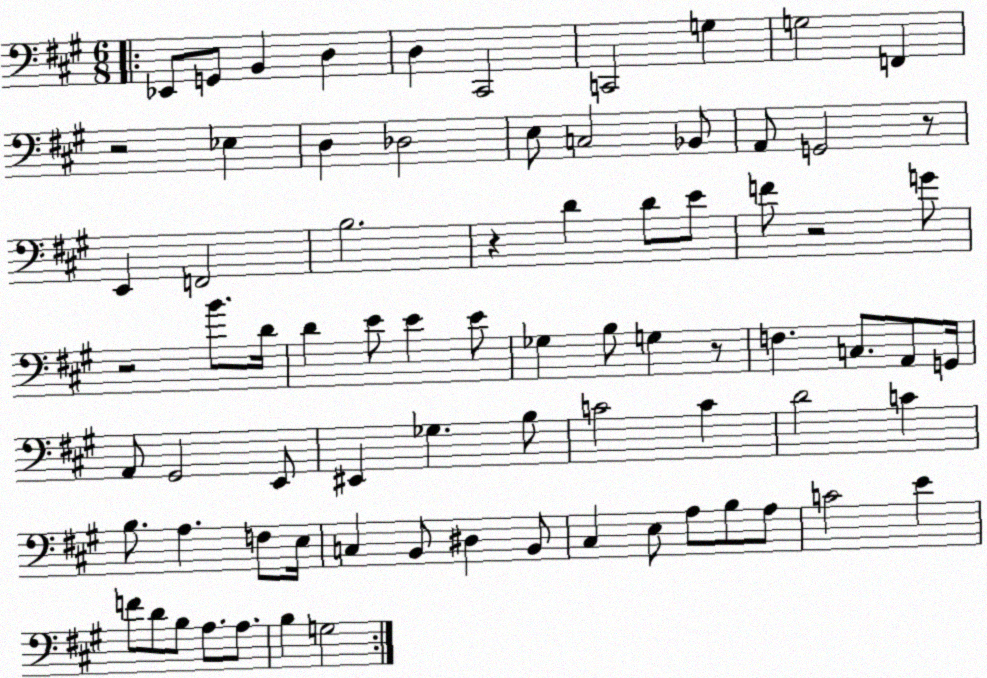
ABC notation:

X:1
T:
M:6/8
L:1/8
K:A clef=bass
|: _E,, =G,, B,,2 D,2 | D,2 C,,4 | =C,,4 =G,2 | =G,4 =F,,2 |
z4 _E,2 | D,2 _D,4 | E, =C,4 _B,, | A,, =G,,4 z |
E,,2 =F,,4 | B,6 | z2 D2 D E | =F z4 =G |
z4 B3/2 D/2 | D2 E E2 E | _G,2 B, =G,2 z | =F,3 =C,3/2 A,, =G,,/2 |
A,, G,,4 E,, | ^E,,2 _G,3 B, | =C4 =C2 | D4 =C2 |
B,3/2 A,3 =F, E,/2 | =C,2 B,, ^D,2 B,, | C,2 E, A, B, A, | =C4 E2 |
=F D B, A,3/2 A,3/2 | B,2 =G,4 :|